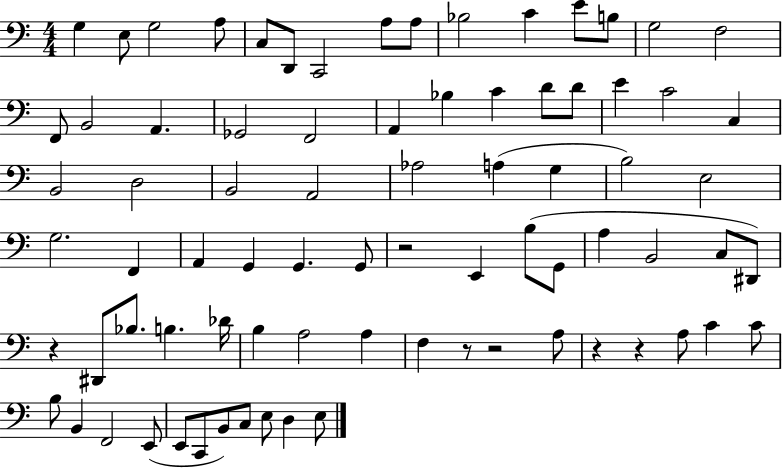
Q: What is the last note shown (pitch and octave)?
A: E3